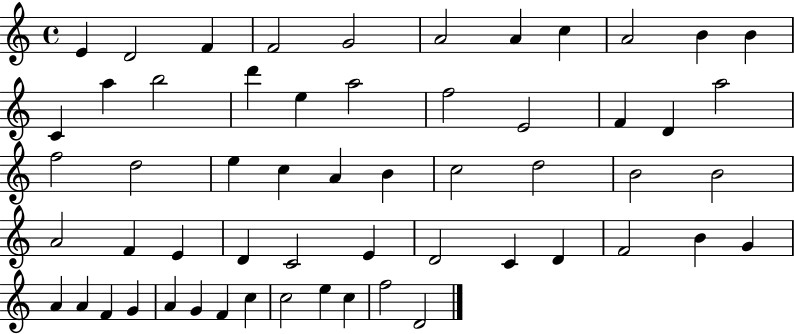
{
  \clef treble
  \time 4/4
  \defaultTimeSignature
  \key c \major
  e'4 d'2 f'4 | f'2 g'2 | a'2 a'4 c''4 | a'2 b'4 b'4 | \break c'4 a''4 b''2 | d'''4 e''4 a''2 | f''2 e'2 | f'4 d'4 a''2 | \break f''2 d''2 | e''4 c''4 a'4 b'4 | c''2 d''2 | b'2 b'2 | \break a'2 f'4 e'4 | d'4 c'2 e'4 | d'2 c'4 d'4 | f'2 b'4 g'4 | \break a'4 a'4 f'4 g'4 | a'4 g'4 f'4 c''4 | c''2 e''4 c''4 | f''2 d'2 | \break \bar "|."
}